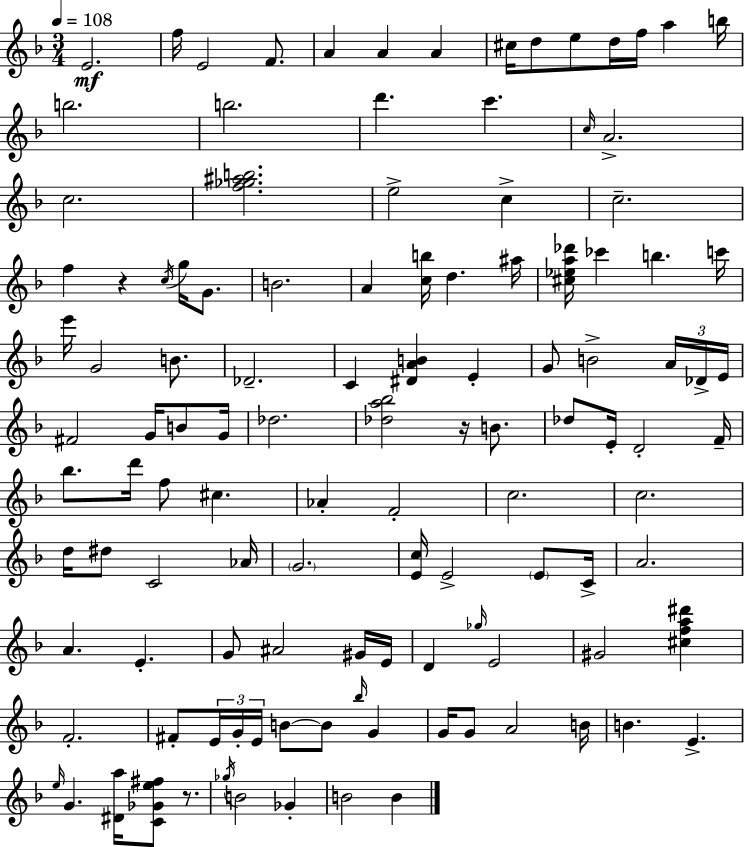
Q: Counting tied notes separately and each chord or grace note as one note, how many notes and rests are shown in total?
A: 117